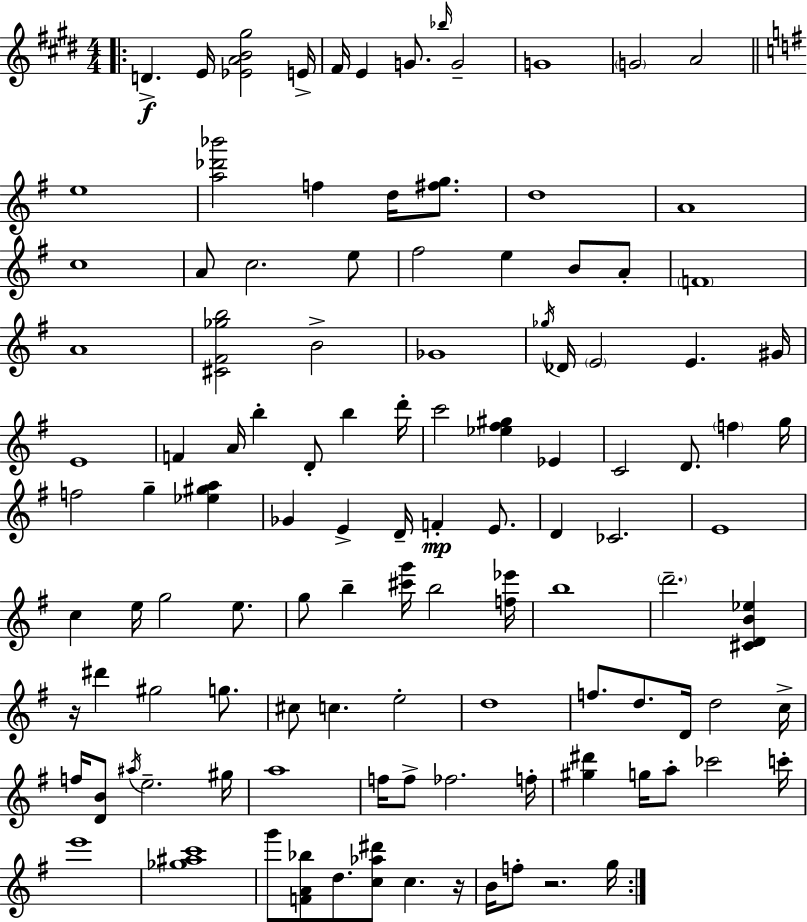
{
  \clef treble
  \numericTimeSignature
  \time 4/4
  \key e \major
  \repeat volta 2 { \bar ".|:" d'4.->\f e'16 <ees' a' b' gis''>2 e'16-> | fis'16 e'4 g'8. \grace { bes''16 } g'2-- | g'1 | \parenthesize g'2 a'2 | \break \bar "||" \break \key g \major e''1 | <a'' des''' bes'''>2 f''4 d''16 <fis'' g''>8. | d''1 | a'1 | \break c''1 | a'8 c''2. e''8 | fis''2 e''4 b'8 a'8-. | \parenthesize f'1 | \break a'1 | <cis' fis' ges'' b''>2 b'2-> | ges'1 | \acciaccatura { ges''16 } des'16 \parenthesize e'2 e'4. gis'16 | \break e'1 | f'4 a'16 b''4-. d'8-. b''4 d'''16-. | c'''2 <ees'' fis'' gis''>4 ees'4 | c'2 d'8. \parenthesize f''4 g''16 | \break f''2 g''4-- <ees'' gis'' a''>4 | ges'4 e'4-> d'16-- f'4-.\mp e'8. | d'4 ces'2. | e'1 | \break c''4 e''16 g''2 e''8. | g''8 b''4-- <cis''' g'''>16 b''2 <f'' ees'''>16 | b''1 | \parenthesize d'''2.-- <cis' d' b' ees''>4 | \break r16 dis'''4 gis''2 g''8. | cis''8 c''4. e''2-. | d''1 | f''8. d''8. d'16 d''2 c''16-> | \break f''16 <d' b'>8 \acciaccatura { ais''16 } e''2.-- gis''16 | a''1 | f''16 f''8-> fes''2. f''16-. | <gis'' dis'''>4 g''16 a''8-. ces'''2 c'''16-. | \break e'''1 | <ges'' ais'' c'''>1 | g'''8 <f' a' bes''>8 d''8. <c'' aes'' dis'''>8 c''4. r16 | b'16 f''8-. r2. g''16 | \break }
}